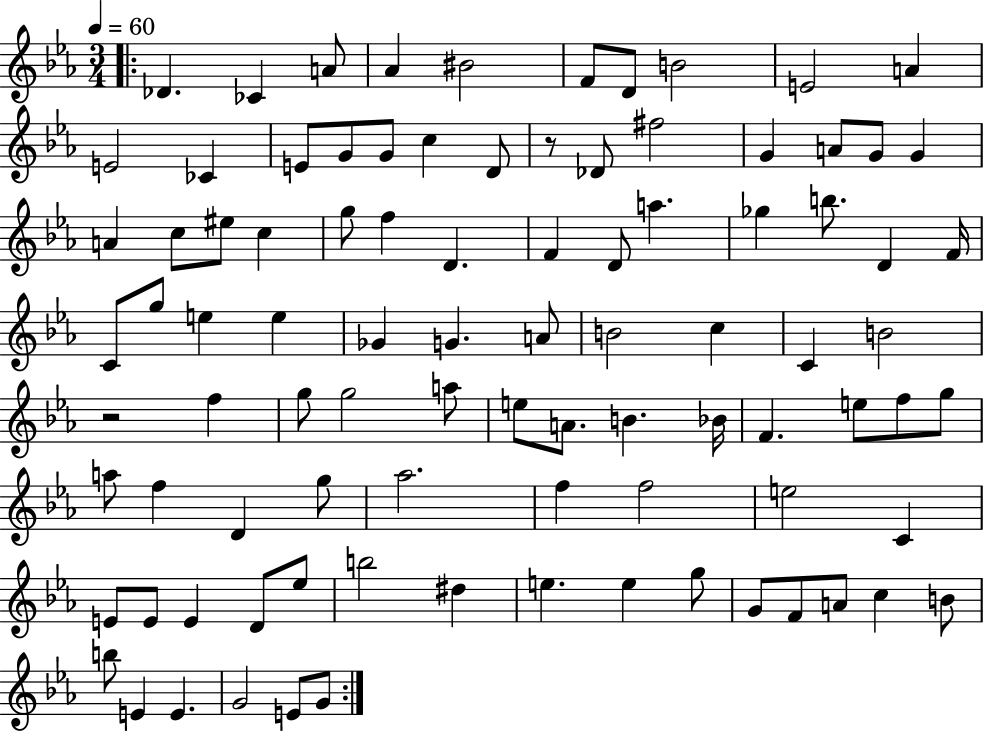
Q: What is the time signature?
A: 3/4